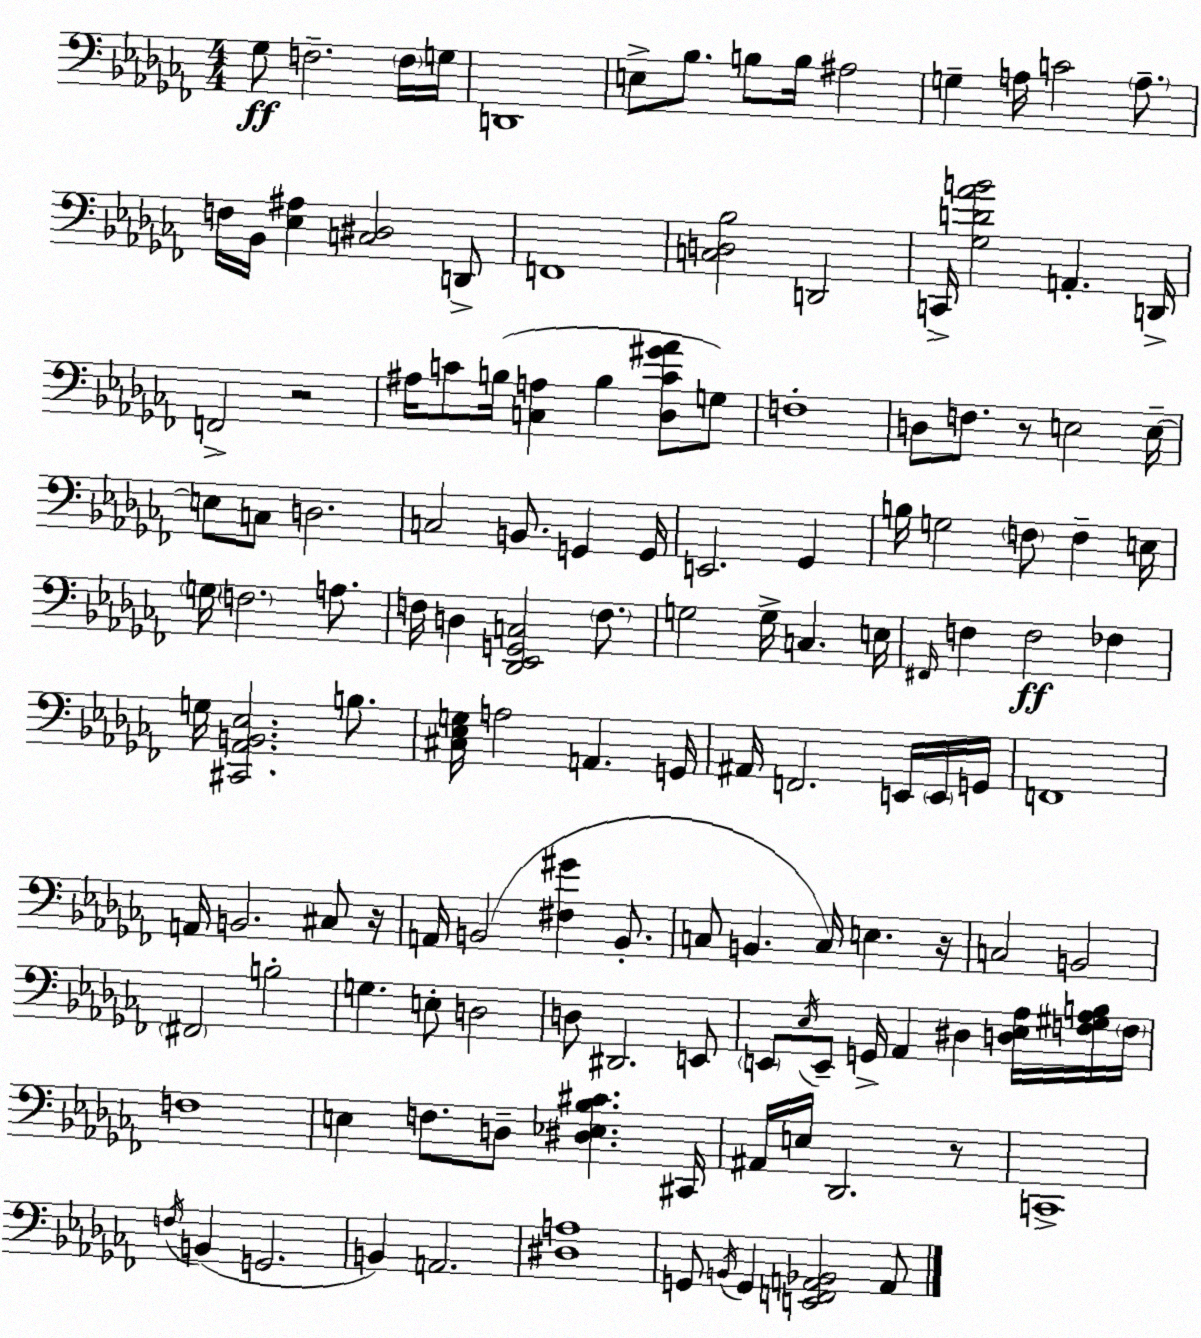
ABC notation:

X:1
T:
M:4/4
L:1/8
K:Abm clef=bass
!ff!G, !tenuto!=F,6 =F,/2 =G,/2 | =D,,8 | !accent!=E, B,3/2 =B, =B,/2 ^A,4 | !tenuto!=G,2 =A,/2 =C4 !tenuto!=A,3/2 |
=F,/2 B,,/2 [E,^A,]2 [=C,^D,]4 !accent!=D,, | =F,,8 | [=C,=D,B,]4 =D,,4 | !accent!=C,,/2 [G,=DA=B]4 .=A,,3 !accent!=D,,/2 |
!accent!=F,,4 z4 | ^A,/2 =C (=B,/2 [=C,=A,]2 =B,2 [D,=C^G_A] =G,) | .=F,8 | =D, =F,3/2 z =E,4 !tenuto!=E,/2- |
=E, =C, =D,6 | =C,4 =B,,3/2 =G,,2 =G,,/2 | =E,,6 G,,2 | =B,/2 =G,4 =F, !tenuto!=F,2 =E,/2 |
=G,/2 =F,6 =A,3/2 | =F,/2 =D,2 [_D,,E,,=G,,=C,]4 =F,3/2 | =G,4 !accent!=G,/2 =C,3 =E,/2 | {^F,,/2} =F,2 !ff!=F,4 _F,2 |
=G,/2 [^C,,A,,=B,,E,]6 =B,3/2 | [^C,E,=G,]/2 =A,4 =A,,3 =G,,/2 | ^A,,/2 =F,,6 =E,,/2 =E,,/2 =G,,/2 | =F,,8 |
=A,,/2 =B,,6 ^C, z/2 | =A,,/2 (=B,,4 [^F,^G]2 .=B,,3/2 | =C, =B,,3 =C,/2) =E,3 z/2 | =C,4 =B,,4 |
^F,,4 .=B,4 | =G,3 .=E, =D,4 | =D, ^D,,6 =E,, | =E,, {/_E,/2} !tenuto!=E,, !accent!=G,,/2 A,,2 ^D,2 [=D,_E,A,]/2 [=F,^G,A,=B,]/2 =F,/2 |
=F,8 | =E,2 =F,3/2 !tenuto!=D, [^D,_E,B,^C]3 ^C,,/2 | ^A,,/2 =E,/2 D,,6 z | !accent!=C,,8 |
{/=F,/2} (=B,,2 =G,,6 | =B,,2) =A,,6 | [^D,=A,]8 | =G,, {/=B,,/2} =G,,2 [=E,,=F,,=A,,_B,,]4 =A,, |]